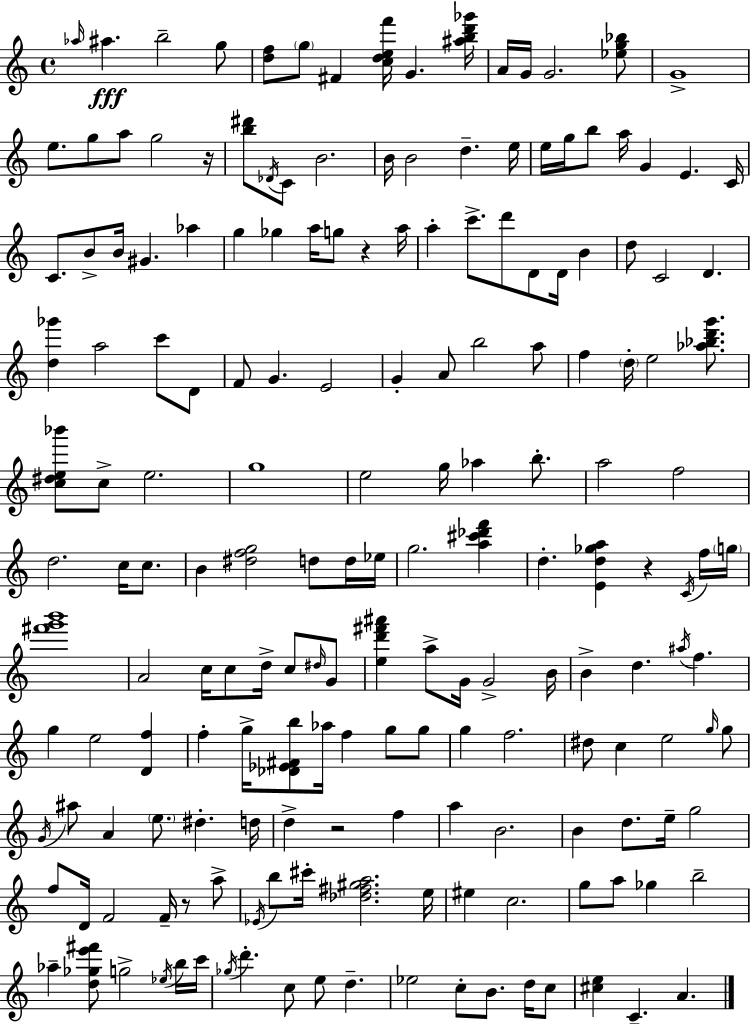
{
  \clef treble
  \time 4/4
  \defaultTimeSignature
  \key c \major
  \grace { aes''16 }\fff ais''4. b''2-- g''8 | <d'' f''>8 \parenthesize g''8 fis'4 <c'' d'' e'' f'''>16 g'4. <ais'' b'' d''' ges'''>16 | a'16 g'16 g'2. <ees'' g'' bes''>8 | g'1-> | \break e''8. g''8 a''8 g''2 r16 | <b'' dis'''>8 \acciaccatura { des'16 } c'8 b'2. | b'16 b'2 d''4.-- e''16 | e''16 g''16 b''8 a''16 g'4 e'4. c'16 | \break c'8. b'8-> b'16 gis'4. aes''4 | g''4 ges''4 a''16 g''8 r4 a''16 | a''4-. c'''8.-> d'''8 d'8 d'16 b'4 | d''8 c'2 d'4. | \break <d'' ges'''>4 a''2 c'''8 d'8 | f'8 g'4. e'2 | g'4-. a'8 b''2 a''8 | f''4 \parenthesize d''16-. e''2 <aes'' bes'' d''' g'''>8. | \break <c'' dis'' e'' bes'''>8 c''8-> e''2. | g''1 | e''2 g''16 aes''4 b''8.-. | a''2 f''2 | \break d''2. c''16 c''8. | b'4 <dis'' f'' g''>2 d''8 d''16 ees''16 | g''2. <a'' cis''' des''' f'''>4 | d''4.-. <e' d'' ges'' a''>4 r4 \acciaccatura { c'16 } f''16 \parenthesize g''16 | \break <fis''' g''' b'''>1 | a'2 c''16 c''8 d''16-> c''8 \grace { dis''16 } g'8 | <e'' d''' fis''' ais'''>4 a''8-> g'16 g'2-> b'16 | b'4-> d''4. \acciaccatura { ais''16 } f''4. | \break g''4 e''2 <d' f''>4 | f''4-. g''16-> <des' ees' fis' b''>8 aes''16 f''4 g''8 g''8 | g''4 f''2. | dis''8 c''4 e''2 \grace { g''16 } g''8 | \break \acciaccatura { g'16 } ais''8 a'4 \parenthesize e''8. dis''4.-. d''16 | d''4-> r2 f''4 | a''4 b'2. | b'4 d''8. e''16-- g''2 | \break f''8 d'16 f'2 f'16-- r8 a''8-> | \acciaccatura { ees'16 } b''8 cis'''16-. <des'' fis'' gis'' a''>2. e''16 | eis''4 c''2. | g''8 a''8 ges''4 b''2-- | \break aes''4-- <d'' ges'' e''' fis'''>8 g''2-> \acciaccatura { ees''16 } b''16 c'''16 | \acciaccatura { ges''16 } d'''4.-. c''8 e''8 d''4.-- | ees''2 c''8-. b'8. d''16 c''8 | <cis'' e''>4 c'4.-- a'4. | \break \bar "|."
}